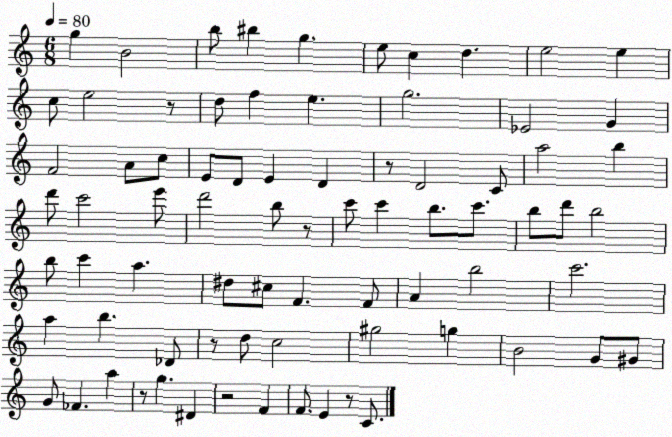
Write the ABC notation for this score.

X:1
T:
M:6/8
L:1/8
Q:1/4=80
K:C
g2 B4 | b ^b2 g3 | e c2 d3 | e4 e2 |
c e4 z | d f2 e3 | g6 | _E4 G2 |
F4 A c | E D E2 D2 | z D4 C | a4 b2 |
d' c'4 e' | d'4 b z | c' c'2 b3/2 c'3/2 | b d' b4 |
b c'2 a3 | ^d ^c F3 F | A2 b4 | c'6 |
a2 b3 _D | z d c4 | ^g4 =g2 | B4 G ^G |
G _F3 a2 | z g3 ^D2 | z4 F2 | F3/2 E2 z C3/2 |]